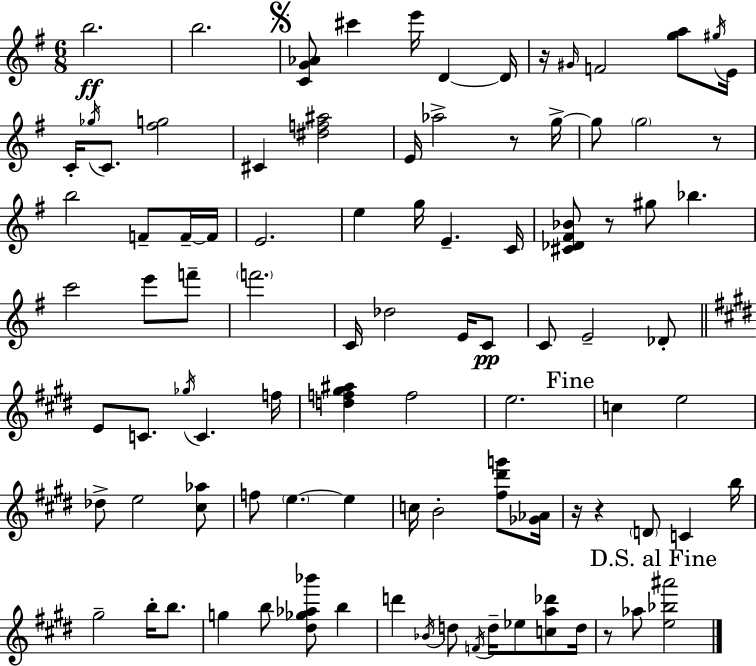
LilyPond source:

{
  \clef treble
  \numericTimeSignature
  \time 6/8
  \key g \major
  b''2.\ff | b''2. | \mark \markup { \musicglyph "scripts.segno" } <c' g' aes'>8 cis'''4 e'''16 d'4~ d'16 | r16 \grace { gis'16 } f'2 <g'' a''>8 \acciaccatura { gis''16 } e'16 | \break c'16-. \acciaccatura { ges''16 } c'8. <fis'' g''>2 | cis'4 <dis'' f'' ais''>2 | e'16 aes''2-> r8 g''16->~ | g''8 \parenthesize g''2 r8 | \break b''2 f'8-- f'16--~ f'16 | e'2. | e''4 g''16 e'4.-- c'16 | <cis' des' fis' bes'>8 r8 gis''8 bes''4. | \break c'''2 e'''8 f'''8-- | \parenthesize f'''2. | c'16 des''2 e'16 c'8\pp | c'8 e'2-- des'8-. | \break \bar "||" \break \key e \major e'8 c'8. \acciaccatura { ges''16 } c'4. f''16 | <d'' f'' gis'' ais''>4 f''2 | e''2. | \once \override Score.RehearsalMark.break-visibility = #begin-of-line-invisible \once \override Score.RehearsalMark.self-alignment-X = #RIGHT \mark "Fine" c''4 e''2 | \break des''8-> e''2 <cis'' aes''>8 | f''8 \parenthesize e''4.~ e''4 | c''16 b'2-. <fis'' dis''' g'''>8 <ges' aes'>16 | r16 r4 \parenthesize d'8 c'4 b''16 | \break gis''2-- b''16-. b''8. | g''4 b''8 <dis'' ges'' aes'' bes'''>8 b''4 | d'''4 \acciaccatura { bes'16 } d''8 \acciaccatura { f'16 } d''16-- ees''8 <c'' a'' des'''>8 d''16 | r8 aes''8 <e'' bes'' ais'''>2 | \break \once \override Score.RehearsalMark.break-visibility = #begin-of-line-invisible \once \override Score.RehearsalMark.self-alignment-X = #RIGHT \mark "D.S. al Fine" \bar "|."
}